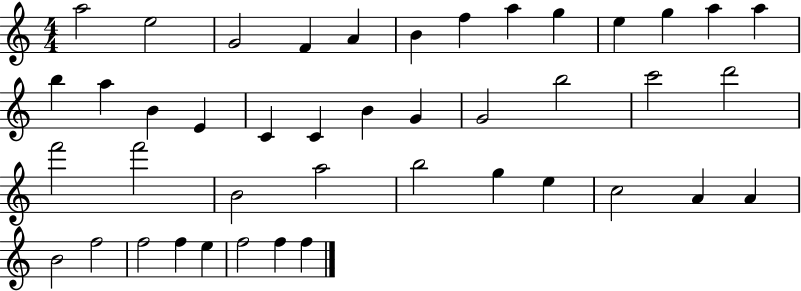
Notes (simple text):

A5/h E5/h G4/h F4/q A4/q B4/q F5/q A5/q G5/q E5/q G5/q A5/q A5/q B5/q A5/q B4/q E4/q C4/q C4/q B4/q G4/q G4/h B5/h C6/h D6/h F6/h F6/h B4/h A5/h B5/h G5/q E5/q C5/h A4/q A4/q B4/h F5/h F5/h F5/q E5/q F5/h F5/q F5/q